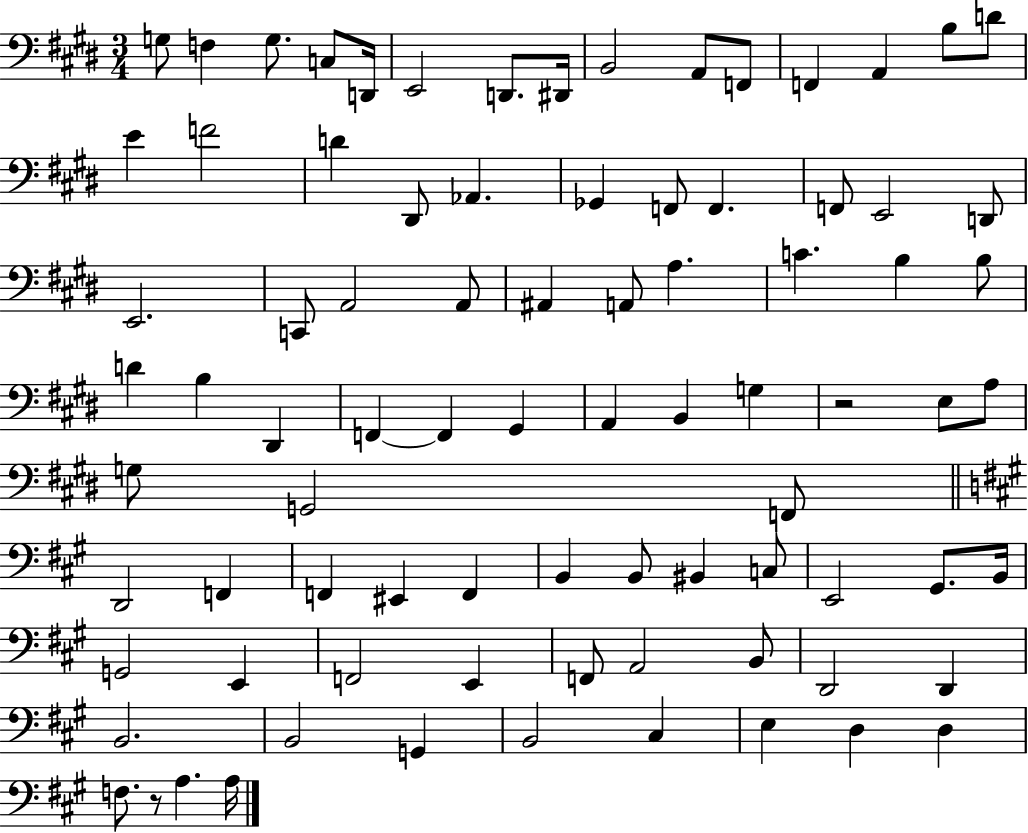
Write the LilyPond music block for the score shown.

{
  \clef bass
  \numericTimeSignature
  \time 3/4
  \key e \major
  g8 f4 g8. c8 d,16 | e,2 d,8. dis,16 | b,2 a,8 f,8 | f,4 a,4 b8 d'8 | \break e'4 f'2 | d'4 dis,8 aes,4. | ges,4 f,8 f,4. | f,8 e,2 d,8 | \break e,2. | c,8 a,2 a,8 | ais,4 a,8 a4. | c'4. b4 b8 | \break d'4 b4 dis,4 | f,4~ f,4 gis,4 | a,4 b,4 g4 | r2 e8 a8 | \break g8 g,2 f,8 | \bar "||" \break \key a \major d,2 f,4 | f,4 eis,4 f,4 | b,4 b,8 bis,4 c8 | e,2 gis,8. b,16 | \break g,2 e,4 | f,2 e,4 | f,8 a,2 b,8 | d,2 d,4 | \break b,2. | b,2 g,4 | b,2 cis4 | e4 d4 d4 | \break f8. r8 a4. a16 | \bar "|."
}